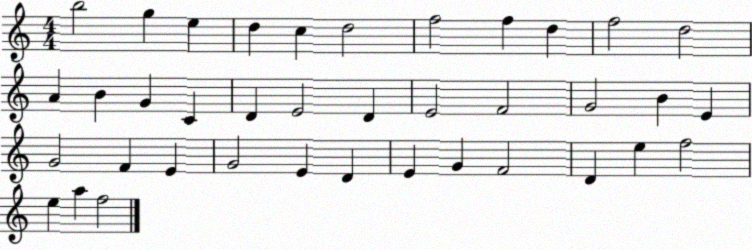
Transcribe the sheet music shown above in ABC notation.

X:1
T:
M:4/4
L:1/8
K:C
b4 g2 e2 | d2 c2 d4 | f4 f2 d2 | f4 d4 |
A2 B2 G2 C2 | D2 E4 D2 | E4 F4 | G4 B2 E2 |
G4 F2 E2 | G4 E2 D2 | E2 G2 F4 | D2 e2 f4 |
e2 a2 f4 |]